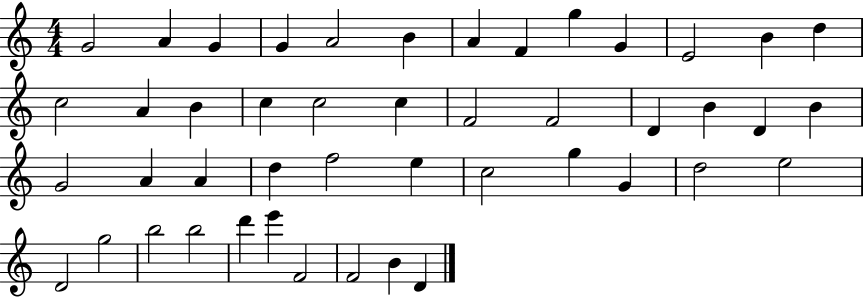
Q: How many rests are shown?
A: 0